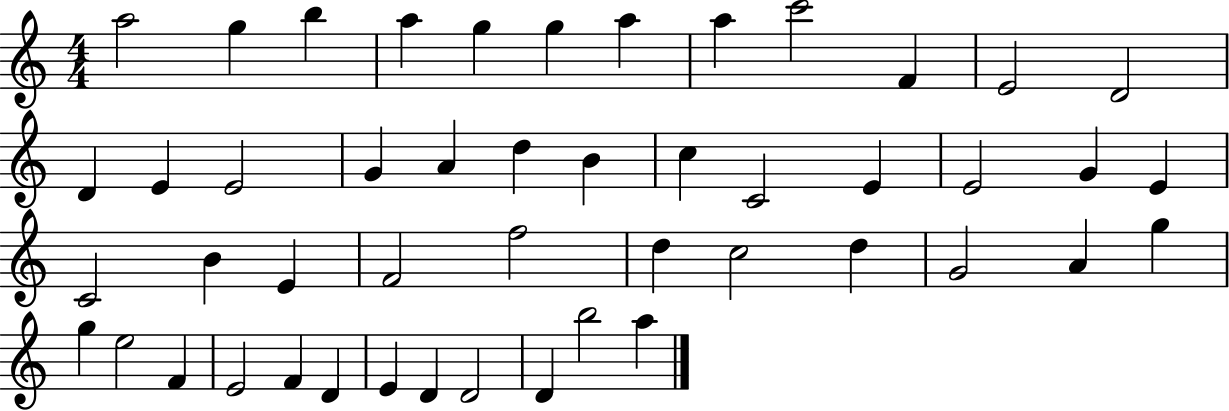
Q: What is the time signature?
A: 4/4